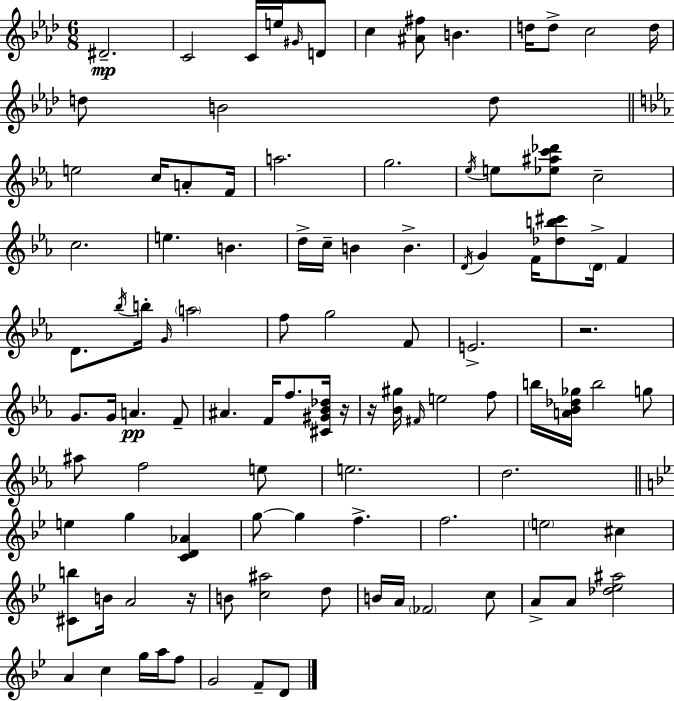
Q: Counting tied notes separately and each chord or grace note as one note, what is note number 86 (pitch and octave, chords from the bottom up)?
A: A4